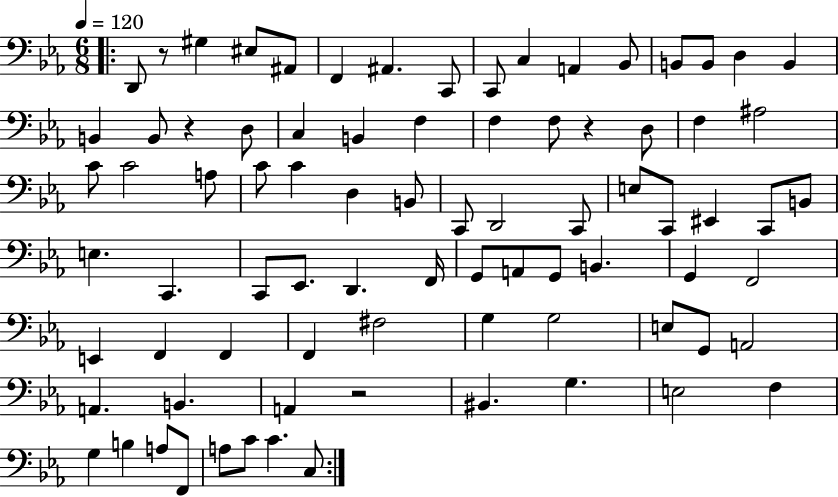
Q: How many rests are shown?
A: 4